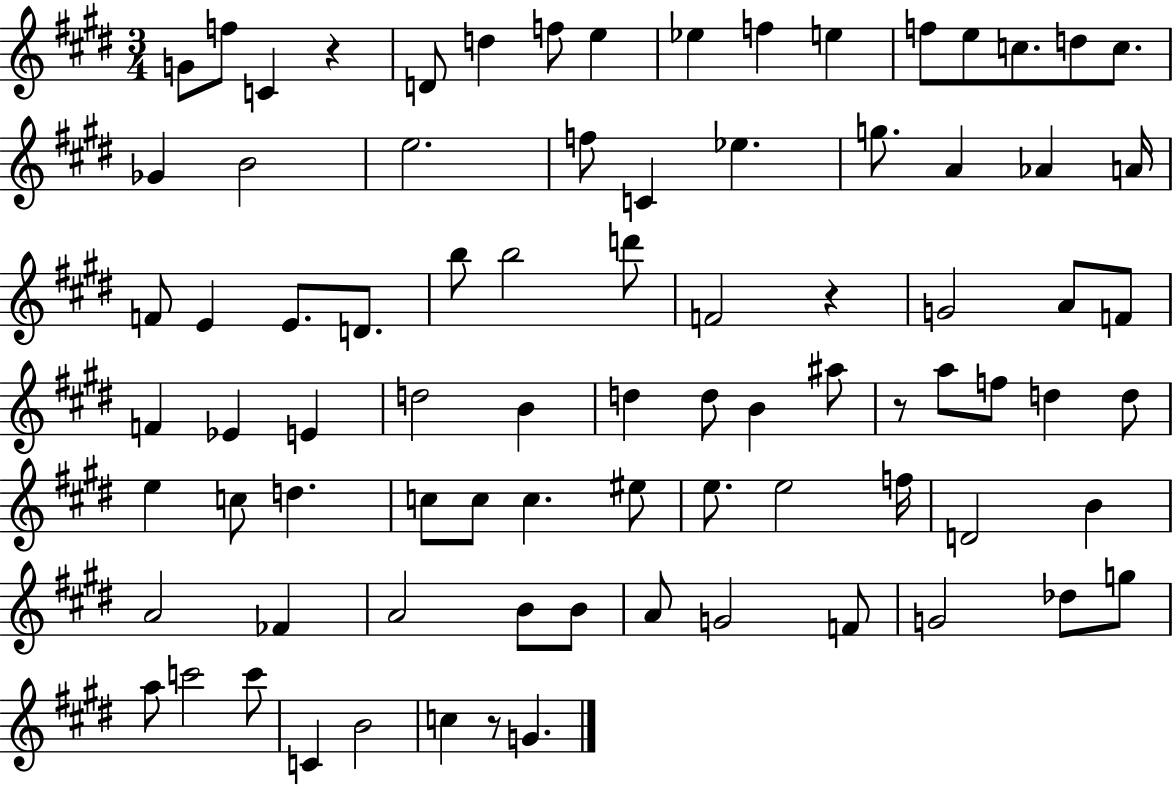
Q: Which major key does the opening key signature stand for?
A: E major